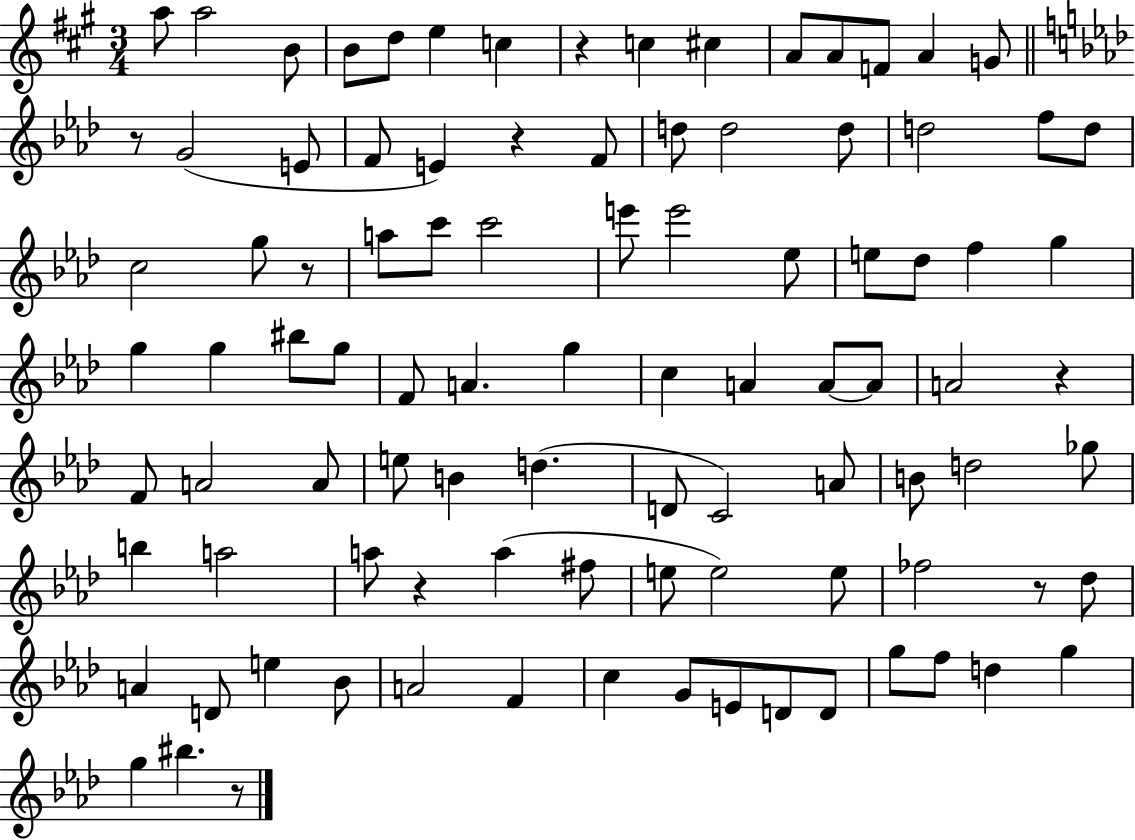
A5/e A5/h B4/e B4/e D5/e E5/q C5/q R/q C5/q C#5/q A4/e A4/e F4/e A4/q G4/e R/e G4/h E4/e F4/e E4/q R/q F4/e D5/e D5/h D5/e D5/h F5/e D5/e C5/h G5/e R/e A5/e C6/e C6/h E6/e E6/h Eb5/e E5/e Db5/e F5/q G5/q G5/q G5/q B#5/e G5/e F4/e A4/q. G5/q C5/q A4/q A4/e A4/e A4/h R/q F4/e A4/h A4/e E5/e B4/q D5/q. D4/e C4/h A4/e B4/e D5/h Gb5/e B5/q A5/h A5/e R/q A5/q F#5/e E5/e E5/h E5/e Fb5/h R/e Db5/e A4/q D4/e E5/q Bb4/e A4/h F4/q C5/q G4/e E4/e D4/e D4/e G5/e F5/e D5/q G5/q G5/q B#5/q. R/e